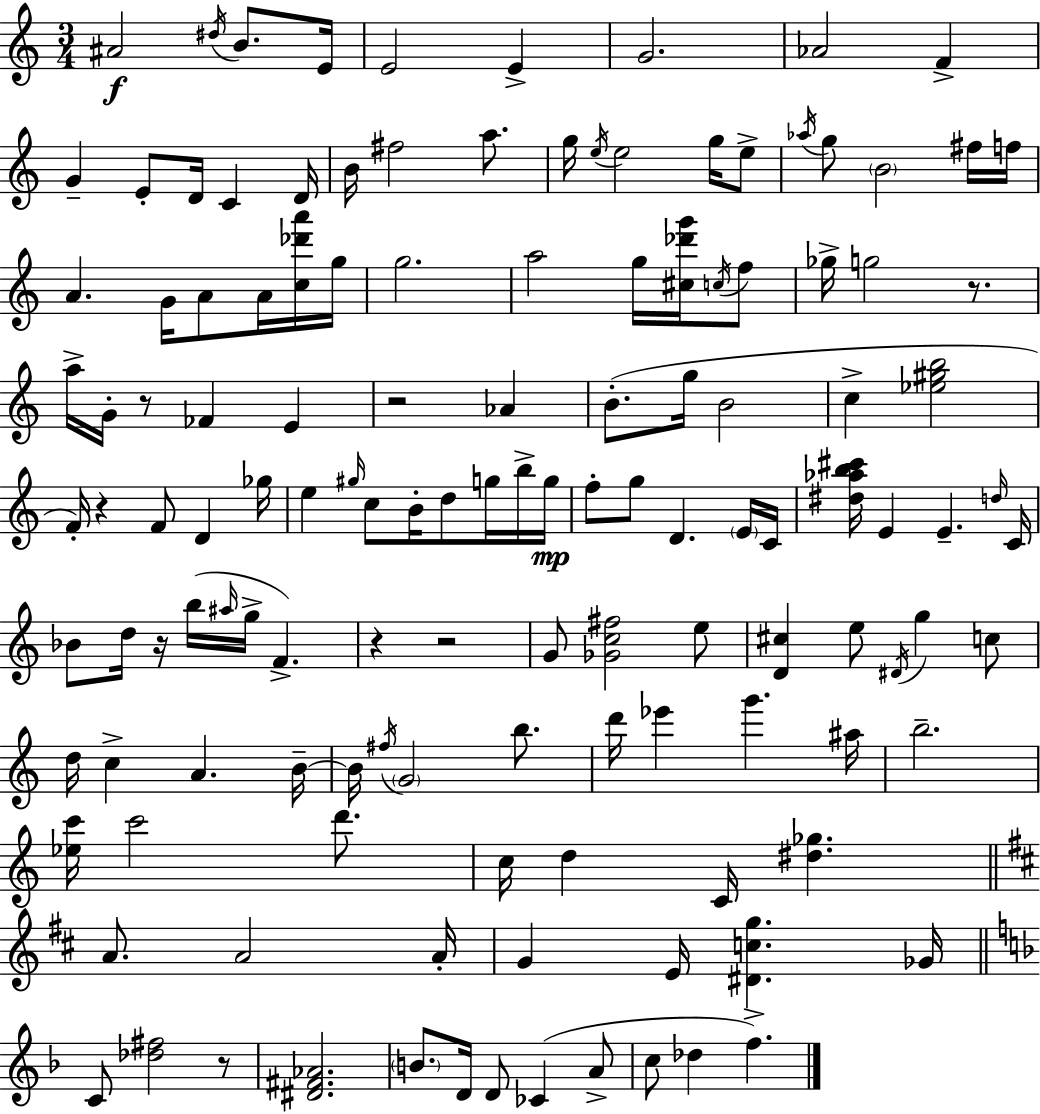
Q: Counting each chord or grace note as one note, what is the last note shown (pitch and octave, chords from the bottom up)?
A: F5